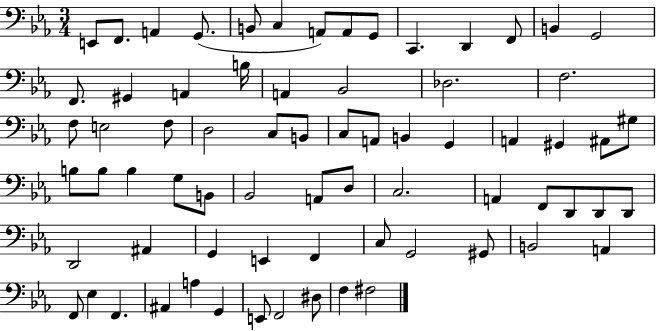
E2/e F2/e. A2/q G2/e. B2/e C3/q A2/e A2/e G2/e C2/q. D2/q F2/e B2/q G2/h F2/e. G#2/q A2/q B3/s A2/q Bb2/h Db3/h. F3/h. F3/e E3/h F3/e D3/h C3/e B2/e C3/e A2/e B2/q G2/q A2/q G#2/q A#2/e G#3/e B3/e B3/e B3/q G3/e B2/e Bb2/h A2/e D3/e C3/h. A2/q F2/e D2/e D2/e D2/e D2/h A#2/q G2/q E2/q F2/q C3/e G2/h G#2/e B2/h A2/q F2/e Eb3/q F2/q. A#2/q A3/q G2/q E2/e F2/h D#3/e F3/q F#3/h